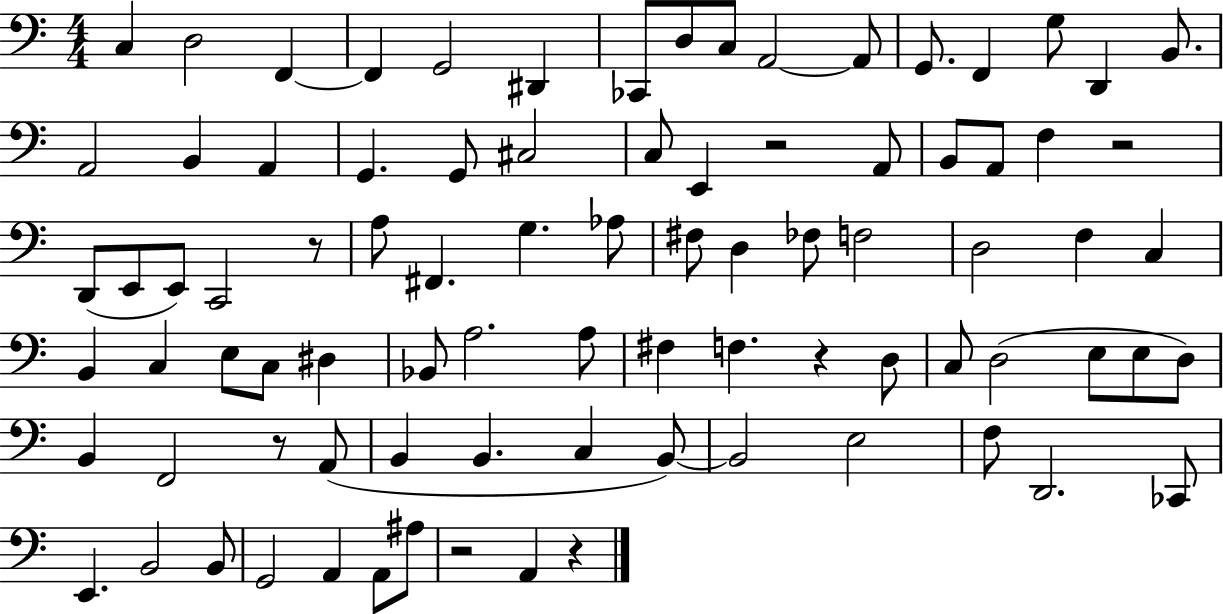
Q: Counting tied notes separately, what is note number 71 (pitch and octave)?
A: Cb2